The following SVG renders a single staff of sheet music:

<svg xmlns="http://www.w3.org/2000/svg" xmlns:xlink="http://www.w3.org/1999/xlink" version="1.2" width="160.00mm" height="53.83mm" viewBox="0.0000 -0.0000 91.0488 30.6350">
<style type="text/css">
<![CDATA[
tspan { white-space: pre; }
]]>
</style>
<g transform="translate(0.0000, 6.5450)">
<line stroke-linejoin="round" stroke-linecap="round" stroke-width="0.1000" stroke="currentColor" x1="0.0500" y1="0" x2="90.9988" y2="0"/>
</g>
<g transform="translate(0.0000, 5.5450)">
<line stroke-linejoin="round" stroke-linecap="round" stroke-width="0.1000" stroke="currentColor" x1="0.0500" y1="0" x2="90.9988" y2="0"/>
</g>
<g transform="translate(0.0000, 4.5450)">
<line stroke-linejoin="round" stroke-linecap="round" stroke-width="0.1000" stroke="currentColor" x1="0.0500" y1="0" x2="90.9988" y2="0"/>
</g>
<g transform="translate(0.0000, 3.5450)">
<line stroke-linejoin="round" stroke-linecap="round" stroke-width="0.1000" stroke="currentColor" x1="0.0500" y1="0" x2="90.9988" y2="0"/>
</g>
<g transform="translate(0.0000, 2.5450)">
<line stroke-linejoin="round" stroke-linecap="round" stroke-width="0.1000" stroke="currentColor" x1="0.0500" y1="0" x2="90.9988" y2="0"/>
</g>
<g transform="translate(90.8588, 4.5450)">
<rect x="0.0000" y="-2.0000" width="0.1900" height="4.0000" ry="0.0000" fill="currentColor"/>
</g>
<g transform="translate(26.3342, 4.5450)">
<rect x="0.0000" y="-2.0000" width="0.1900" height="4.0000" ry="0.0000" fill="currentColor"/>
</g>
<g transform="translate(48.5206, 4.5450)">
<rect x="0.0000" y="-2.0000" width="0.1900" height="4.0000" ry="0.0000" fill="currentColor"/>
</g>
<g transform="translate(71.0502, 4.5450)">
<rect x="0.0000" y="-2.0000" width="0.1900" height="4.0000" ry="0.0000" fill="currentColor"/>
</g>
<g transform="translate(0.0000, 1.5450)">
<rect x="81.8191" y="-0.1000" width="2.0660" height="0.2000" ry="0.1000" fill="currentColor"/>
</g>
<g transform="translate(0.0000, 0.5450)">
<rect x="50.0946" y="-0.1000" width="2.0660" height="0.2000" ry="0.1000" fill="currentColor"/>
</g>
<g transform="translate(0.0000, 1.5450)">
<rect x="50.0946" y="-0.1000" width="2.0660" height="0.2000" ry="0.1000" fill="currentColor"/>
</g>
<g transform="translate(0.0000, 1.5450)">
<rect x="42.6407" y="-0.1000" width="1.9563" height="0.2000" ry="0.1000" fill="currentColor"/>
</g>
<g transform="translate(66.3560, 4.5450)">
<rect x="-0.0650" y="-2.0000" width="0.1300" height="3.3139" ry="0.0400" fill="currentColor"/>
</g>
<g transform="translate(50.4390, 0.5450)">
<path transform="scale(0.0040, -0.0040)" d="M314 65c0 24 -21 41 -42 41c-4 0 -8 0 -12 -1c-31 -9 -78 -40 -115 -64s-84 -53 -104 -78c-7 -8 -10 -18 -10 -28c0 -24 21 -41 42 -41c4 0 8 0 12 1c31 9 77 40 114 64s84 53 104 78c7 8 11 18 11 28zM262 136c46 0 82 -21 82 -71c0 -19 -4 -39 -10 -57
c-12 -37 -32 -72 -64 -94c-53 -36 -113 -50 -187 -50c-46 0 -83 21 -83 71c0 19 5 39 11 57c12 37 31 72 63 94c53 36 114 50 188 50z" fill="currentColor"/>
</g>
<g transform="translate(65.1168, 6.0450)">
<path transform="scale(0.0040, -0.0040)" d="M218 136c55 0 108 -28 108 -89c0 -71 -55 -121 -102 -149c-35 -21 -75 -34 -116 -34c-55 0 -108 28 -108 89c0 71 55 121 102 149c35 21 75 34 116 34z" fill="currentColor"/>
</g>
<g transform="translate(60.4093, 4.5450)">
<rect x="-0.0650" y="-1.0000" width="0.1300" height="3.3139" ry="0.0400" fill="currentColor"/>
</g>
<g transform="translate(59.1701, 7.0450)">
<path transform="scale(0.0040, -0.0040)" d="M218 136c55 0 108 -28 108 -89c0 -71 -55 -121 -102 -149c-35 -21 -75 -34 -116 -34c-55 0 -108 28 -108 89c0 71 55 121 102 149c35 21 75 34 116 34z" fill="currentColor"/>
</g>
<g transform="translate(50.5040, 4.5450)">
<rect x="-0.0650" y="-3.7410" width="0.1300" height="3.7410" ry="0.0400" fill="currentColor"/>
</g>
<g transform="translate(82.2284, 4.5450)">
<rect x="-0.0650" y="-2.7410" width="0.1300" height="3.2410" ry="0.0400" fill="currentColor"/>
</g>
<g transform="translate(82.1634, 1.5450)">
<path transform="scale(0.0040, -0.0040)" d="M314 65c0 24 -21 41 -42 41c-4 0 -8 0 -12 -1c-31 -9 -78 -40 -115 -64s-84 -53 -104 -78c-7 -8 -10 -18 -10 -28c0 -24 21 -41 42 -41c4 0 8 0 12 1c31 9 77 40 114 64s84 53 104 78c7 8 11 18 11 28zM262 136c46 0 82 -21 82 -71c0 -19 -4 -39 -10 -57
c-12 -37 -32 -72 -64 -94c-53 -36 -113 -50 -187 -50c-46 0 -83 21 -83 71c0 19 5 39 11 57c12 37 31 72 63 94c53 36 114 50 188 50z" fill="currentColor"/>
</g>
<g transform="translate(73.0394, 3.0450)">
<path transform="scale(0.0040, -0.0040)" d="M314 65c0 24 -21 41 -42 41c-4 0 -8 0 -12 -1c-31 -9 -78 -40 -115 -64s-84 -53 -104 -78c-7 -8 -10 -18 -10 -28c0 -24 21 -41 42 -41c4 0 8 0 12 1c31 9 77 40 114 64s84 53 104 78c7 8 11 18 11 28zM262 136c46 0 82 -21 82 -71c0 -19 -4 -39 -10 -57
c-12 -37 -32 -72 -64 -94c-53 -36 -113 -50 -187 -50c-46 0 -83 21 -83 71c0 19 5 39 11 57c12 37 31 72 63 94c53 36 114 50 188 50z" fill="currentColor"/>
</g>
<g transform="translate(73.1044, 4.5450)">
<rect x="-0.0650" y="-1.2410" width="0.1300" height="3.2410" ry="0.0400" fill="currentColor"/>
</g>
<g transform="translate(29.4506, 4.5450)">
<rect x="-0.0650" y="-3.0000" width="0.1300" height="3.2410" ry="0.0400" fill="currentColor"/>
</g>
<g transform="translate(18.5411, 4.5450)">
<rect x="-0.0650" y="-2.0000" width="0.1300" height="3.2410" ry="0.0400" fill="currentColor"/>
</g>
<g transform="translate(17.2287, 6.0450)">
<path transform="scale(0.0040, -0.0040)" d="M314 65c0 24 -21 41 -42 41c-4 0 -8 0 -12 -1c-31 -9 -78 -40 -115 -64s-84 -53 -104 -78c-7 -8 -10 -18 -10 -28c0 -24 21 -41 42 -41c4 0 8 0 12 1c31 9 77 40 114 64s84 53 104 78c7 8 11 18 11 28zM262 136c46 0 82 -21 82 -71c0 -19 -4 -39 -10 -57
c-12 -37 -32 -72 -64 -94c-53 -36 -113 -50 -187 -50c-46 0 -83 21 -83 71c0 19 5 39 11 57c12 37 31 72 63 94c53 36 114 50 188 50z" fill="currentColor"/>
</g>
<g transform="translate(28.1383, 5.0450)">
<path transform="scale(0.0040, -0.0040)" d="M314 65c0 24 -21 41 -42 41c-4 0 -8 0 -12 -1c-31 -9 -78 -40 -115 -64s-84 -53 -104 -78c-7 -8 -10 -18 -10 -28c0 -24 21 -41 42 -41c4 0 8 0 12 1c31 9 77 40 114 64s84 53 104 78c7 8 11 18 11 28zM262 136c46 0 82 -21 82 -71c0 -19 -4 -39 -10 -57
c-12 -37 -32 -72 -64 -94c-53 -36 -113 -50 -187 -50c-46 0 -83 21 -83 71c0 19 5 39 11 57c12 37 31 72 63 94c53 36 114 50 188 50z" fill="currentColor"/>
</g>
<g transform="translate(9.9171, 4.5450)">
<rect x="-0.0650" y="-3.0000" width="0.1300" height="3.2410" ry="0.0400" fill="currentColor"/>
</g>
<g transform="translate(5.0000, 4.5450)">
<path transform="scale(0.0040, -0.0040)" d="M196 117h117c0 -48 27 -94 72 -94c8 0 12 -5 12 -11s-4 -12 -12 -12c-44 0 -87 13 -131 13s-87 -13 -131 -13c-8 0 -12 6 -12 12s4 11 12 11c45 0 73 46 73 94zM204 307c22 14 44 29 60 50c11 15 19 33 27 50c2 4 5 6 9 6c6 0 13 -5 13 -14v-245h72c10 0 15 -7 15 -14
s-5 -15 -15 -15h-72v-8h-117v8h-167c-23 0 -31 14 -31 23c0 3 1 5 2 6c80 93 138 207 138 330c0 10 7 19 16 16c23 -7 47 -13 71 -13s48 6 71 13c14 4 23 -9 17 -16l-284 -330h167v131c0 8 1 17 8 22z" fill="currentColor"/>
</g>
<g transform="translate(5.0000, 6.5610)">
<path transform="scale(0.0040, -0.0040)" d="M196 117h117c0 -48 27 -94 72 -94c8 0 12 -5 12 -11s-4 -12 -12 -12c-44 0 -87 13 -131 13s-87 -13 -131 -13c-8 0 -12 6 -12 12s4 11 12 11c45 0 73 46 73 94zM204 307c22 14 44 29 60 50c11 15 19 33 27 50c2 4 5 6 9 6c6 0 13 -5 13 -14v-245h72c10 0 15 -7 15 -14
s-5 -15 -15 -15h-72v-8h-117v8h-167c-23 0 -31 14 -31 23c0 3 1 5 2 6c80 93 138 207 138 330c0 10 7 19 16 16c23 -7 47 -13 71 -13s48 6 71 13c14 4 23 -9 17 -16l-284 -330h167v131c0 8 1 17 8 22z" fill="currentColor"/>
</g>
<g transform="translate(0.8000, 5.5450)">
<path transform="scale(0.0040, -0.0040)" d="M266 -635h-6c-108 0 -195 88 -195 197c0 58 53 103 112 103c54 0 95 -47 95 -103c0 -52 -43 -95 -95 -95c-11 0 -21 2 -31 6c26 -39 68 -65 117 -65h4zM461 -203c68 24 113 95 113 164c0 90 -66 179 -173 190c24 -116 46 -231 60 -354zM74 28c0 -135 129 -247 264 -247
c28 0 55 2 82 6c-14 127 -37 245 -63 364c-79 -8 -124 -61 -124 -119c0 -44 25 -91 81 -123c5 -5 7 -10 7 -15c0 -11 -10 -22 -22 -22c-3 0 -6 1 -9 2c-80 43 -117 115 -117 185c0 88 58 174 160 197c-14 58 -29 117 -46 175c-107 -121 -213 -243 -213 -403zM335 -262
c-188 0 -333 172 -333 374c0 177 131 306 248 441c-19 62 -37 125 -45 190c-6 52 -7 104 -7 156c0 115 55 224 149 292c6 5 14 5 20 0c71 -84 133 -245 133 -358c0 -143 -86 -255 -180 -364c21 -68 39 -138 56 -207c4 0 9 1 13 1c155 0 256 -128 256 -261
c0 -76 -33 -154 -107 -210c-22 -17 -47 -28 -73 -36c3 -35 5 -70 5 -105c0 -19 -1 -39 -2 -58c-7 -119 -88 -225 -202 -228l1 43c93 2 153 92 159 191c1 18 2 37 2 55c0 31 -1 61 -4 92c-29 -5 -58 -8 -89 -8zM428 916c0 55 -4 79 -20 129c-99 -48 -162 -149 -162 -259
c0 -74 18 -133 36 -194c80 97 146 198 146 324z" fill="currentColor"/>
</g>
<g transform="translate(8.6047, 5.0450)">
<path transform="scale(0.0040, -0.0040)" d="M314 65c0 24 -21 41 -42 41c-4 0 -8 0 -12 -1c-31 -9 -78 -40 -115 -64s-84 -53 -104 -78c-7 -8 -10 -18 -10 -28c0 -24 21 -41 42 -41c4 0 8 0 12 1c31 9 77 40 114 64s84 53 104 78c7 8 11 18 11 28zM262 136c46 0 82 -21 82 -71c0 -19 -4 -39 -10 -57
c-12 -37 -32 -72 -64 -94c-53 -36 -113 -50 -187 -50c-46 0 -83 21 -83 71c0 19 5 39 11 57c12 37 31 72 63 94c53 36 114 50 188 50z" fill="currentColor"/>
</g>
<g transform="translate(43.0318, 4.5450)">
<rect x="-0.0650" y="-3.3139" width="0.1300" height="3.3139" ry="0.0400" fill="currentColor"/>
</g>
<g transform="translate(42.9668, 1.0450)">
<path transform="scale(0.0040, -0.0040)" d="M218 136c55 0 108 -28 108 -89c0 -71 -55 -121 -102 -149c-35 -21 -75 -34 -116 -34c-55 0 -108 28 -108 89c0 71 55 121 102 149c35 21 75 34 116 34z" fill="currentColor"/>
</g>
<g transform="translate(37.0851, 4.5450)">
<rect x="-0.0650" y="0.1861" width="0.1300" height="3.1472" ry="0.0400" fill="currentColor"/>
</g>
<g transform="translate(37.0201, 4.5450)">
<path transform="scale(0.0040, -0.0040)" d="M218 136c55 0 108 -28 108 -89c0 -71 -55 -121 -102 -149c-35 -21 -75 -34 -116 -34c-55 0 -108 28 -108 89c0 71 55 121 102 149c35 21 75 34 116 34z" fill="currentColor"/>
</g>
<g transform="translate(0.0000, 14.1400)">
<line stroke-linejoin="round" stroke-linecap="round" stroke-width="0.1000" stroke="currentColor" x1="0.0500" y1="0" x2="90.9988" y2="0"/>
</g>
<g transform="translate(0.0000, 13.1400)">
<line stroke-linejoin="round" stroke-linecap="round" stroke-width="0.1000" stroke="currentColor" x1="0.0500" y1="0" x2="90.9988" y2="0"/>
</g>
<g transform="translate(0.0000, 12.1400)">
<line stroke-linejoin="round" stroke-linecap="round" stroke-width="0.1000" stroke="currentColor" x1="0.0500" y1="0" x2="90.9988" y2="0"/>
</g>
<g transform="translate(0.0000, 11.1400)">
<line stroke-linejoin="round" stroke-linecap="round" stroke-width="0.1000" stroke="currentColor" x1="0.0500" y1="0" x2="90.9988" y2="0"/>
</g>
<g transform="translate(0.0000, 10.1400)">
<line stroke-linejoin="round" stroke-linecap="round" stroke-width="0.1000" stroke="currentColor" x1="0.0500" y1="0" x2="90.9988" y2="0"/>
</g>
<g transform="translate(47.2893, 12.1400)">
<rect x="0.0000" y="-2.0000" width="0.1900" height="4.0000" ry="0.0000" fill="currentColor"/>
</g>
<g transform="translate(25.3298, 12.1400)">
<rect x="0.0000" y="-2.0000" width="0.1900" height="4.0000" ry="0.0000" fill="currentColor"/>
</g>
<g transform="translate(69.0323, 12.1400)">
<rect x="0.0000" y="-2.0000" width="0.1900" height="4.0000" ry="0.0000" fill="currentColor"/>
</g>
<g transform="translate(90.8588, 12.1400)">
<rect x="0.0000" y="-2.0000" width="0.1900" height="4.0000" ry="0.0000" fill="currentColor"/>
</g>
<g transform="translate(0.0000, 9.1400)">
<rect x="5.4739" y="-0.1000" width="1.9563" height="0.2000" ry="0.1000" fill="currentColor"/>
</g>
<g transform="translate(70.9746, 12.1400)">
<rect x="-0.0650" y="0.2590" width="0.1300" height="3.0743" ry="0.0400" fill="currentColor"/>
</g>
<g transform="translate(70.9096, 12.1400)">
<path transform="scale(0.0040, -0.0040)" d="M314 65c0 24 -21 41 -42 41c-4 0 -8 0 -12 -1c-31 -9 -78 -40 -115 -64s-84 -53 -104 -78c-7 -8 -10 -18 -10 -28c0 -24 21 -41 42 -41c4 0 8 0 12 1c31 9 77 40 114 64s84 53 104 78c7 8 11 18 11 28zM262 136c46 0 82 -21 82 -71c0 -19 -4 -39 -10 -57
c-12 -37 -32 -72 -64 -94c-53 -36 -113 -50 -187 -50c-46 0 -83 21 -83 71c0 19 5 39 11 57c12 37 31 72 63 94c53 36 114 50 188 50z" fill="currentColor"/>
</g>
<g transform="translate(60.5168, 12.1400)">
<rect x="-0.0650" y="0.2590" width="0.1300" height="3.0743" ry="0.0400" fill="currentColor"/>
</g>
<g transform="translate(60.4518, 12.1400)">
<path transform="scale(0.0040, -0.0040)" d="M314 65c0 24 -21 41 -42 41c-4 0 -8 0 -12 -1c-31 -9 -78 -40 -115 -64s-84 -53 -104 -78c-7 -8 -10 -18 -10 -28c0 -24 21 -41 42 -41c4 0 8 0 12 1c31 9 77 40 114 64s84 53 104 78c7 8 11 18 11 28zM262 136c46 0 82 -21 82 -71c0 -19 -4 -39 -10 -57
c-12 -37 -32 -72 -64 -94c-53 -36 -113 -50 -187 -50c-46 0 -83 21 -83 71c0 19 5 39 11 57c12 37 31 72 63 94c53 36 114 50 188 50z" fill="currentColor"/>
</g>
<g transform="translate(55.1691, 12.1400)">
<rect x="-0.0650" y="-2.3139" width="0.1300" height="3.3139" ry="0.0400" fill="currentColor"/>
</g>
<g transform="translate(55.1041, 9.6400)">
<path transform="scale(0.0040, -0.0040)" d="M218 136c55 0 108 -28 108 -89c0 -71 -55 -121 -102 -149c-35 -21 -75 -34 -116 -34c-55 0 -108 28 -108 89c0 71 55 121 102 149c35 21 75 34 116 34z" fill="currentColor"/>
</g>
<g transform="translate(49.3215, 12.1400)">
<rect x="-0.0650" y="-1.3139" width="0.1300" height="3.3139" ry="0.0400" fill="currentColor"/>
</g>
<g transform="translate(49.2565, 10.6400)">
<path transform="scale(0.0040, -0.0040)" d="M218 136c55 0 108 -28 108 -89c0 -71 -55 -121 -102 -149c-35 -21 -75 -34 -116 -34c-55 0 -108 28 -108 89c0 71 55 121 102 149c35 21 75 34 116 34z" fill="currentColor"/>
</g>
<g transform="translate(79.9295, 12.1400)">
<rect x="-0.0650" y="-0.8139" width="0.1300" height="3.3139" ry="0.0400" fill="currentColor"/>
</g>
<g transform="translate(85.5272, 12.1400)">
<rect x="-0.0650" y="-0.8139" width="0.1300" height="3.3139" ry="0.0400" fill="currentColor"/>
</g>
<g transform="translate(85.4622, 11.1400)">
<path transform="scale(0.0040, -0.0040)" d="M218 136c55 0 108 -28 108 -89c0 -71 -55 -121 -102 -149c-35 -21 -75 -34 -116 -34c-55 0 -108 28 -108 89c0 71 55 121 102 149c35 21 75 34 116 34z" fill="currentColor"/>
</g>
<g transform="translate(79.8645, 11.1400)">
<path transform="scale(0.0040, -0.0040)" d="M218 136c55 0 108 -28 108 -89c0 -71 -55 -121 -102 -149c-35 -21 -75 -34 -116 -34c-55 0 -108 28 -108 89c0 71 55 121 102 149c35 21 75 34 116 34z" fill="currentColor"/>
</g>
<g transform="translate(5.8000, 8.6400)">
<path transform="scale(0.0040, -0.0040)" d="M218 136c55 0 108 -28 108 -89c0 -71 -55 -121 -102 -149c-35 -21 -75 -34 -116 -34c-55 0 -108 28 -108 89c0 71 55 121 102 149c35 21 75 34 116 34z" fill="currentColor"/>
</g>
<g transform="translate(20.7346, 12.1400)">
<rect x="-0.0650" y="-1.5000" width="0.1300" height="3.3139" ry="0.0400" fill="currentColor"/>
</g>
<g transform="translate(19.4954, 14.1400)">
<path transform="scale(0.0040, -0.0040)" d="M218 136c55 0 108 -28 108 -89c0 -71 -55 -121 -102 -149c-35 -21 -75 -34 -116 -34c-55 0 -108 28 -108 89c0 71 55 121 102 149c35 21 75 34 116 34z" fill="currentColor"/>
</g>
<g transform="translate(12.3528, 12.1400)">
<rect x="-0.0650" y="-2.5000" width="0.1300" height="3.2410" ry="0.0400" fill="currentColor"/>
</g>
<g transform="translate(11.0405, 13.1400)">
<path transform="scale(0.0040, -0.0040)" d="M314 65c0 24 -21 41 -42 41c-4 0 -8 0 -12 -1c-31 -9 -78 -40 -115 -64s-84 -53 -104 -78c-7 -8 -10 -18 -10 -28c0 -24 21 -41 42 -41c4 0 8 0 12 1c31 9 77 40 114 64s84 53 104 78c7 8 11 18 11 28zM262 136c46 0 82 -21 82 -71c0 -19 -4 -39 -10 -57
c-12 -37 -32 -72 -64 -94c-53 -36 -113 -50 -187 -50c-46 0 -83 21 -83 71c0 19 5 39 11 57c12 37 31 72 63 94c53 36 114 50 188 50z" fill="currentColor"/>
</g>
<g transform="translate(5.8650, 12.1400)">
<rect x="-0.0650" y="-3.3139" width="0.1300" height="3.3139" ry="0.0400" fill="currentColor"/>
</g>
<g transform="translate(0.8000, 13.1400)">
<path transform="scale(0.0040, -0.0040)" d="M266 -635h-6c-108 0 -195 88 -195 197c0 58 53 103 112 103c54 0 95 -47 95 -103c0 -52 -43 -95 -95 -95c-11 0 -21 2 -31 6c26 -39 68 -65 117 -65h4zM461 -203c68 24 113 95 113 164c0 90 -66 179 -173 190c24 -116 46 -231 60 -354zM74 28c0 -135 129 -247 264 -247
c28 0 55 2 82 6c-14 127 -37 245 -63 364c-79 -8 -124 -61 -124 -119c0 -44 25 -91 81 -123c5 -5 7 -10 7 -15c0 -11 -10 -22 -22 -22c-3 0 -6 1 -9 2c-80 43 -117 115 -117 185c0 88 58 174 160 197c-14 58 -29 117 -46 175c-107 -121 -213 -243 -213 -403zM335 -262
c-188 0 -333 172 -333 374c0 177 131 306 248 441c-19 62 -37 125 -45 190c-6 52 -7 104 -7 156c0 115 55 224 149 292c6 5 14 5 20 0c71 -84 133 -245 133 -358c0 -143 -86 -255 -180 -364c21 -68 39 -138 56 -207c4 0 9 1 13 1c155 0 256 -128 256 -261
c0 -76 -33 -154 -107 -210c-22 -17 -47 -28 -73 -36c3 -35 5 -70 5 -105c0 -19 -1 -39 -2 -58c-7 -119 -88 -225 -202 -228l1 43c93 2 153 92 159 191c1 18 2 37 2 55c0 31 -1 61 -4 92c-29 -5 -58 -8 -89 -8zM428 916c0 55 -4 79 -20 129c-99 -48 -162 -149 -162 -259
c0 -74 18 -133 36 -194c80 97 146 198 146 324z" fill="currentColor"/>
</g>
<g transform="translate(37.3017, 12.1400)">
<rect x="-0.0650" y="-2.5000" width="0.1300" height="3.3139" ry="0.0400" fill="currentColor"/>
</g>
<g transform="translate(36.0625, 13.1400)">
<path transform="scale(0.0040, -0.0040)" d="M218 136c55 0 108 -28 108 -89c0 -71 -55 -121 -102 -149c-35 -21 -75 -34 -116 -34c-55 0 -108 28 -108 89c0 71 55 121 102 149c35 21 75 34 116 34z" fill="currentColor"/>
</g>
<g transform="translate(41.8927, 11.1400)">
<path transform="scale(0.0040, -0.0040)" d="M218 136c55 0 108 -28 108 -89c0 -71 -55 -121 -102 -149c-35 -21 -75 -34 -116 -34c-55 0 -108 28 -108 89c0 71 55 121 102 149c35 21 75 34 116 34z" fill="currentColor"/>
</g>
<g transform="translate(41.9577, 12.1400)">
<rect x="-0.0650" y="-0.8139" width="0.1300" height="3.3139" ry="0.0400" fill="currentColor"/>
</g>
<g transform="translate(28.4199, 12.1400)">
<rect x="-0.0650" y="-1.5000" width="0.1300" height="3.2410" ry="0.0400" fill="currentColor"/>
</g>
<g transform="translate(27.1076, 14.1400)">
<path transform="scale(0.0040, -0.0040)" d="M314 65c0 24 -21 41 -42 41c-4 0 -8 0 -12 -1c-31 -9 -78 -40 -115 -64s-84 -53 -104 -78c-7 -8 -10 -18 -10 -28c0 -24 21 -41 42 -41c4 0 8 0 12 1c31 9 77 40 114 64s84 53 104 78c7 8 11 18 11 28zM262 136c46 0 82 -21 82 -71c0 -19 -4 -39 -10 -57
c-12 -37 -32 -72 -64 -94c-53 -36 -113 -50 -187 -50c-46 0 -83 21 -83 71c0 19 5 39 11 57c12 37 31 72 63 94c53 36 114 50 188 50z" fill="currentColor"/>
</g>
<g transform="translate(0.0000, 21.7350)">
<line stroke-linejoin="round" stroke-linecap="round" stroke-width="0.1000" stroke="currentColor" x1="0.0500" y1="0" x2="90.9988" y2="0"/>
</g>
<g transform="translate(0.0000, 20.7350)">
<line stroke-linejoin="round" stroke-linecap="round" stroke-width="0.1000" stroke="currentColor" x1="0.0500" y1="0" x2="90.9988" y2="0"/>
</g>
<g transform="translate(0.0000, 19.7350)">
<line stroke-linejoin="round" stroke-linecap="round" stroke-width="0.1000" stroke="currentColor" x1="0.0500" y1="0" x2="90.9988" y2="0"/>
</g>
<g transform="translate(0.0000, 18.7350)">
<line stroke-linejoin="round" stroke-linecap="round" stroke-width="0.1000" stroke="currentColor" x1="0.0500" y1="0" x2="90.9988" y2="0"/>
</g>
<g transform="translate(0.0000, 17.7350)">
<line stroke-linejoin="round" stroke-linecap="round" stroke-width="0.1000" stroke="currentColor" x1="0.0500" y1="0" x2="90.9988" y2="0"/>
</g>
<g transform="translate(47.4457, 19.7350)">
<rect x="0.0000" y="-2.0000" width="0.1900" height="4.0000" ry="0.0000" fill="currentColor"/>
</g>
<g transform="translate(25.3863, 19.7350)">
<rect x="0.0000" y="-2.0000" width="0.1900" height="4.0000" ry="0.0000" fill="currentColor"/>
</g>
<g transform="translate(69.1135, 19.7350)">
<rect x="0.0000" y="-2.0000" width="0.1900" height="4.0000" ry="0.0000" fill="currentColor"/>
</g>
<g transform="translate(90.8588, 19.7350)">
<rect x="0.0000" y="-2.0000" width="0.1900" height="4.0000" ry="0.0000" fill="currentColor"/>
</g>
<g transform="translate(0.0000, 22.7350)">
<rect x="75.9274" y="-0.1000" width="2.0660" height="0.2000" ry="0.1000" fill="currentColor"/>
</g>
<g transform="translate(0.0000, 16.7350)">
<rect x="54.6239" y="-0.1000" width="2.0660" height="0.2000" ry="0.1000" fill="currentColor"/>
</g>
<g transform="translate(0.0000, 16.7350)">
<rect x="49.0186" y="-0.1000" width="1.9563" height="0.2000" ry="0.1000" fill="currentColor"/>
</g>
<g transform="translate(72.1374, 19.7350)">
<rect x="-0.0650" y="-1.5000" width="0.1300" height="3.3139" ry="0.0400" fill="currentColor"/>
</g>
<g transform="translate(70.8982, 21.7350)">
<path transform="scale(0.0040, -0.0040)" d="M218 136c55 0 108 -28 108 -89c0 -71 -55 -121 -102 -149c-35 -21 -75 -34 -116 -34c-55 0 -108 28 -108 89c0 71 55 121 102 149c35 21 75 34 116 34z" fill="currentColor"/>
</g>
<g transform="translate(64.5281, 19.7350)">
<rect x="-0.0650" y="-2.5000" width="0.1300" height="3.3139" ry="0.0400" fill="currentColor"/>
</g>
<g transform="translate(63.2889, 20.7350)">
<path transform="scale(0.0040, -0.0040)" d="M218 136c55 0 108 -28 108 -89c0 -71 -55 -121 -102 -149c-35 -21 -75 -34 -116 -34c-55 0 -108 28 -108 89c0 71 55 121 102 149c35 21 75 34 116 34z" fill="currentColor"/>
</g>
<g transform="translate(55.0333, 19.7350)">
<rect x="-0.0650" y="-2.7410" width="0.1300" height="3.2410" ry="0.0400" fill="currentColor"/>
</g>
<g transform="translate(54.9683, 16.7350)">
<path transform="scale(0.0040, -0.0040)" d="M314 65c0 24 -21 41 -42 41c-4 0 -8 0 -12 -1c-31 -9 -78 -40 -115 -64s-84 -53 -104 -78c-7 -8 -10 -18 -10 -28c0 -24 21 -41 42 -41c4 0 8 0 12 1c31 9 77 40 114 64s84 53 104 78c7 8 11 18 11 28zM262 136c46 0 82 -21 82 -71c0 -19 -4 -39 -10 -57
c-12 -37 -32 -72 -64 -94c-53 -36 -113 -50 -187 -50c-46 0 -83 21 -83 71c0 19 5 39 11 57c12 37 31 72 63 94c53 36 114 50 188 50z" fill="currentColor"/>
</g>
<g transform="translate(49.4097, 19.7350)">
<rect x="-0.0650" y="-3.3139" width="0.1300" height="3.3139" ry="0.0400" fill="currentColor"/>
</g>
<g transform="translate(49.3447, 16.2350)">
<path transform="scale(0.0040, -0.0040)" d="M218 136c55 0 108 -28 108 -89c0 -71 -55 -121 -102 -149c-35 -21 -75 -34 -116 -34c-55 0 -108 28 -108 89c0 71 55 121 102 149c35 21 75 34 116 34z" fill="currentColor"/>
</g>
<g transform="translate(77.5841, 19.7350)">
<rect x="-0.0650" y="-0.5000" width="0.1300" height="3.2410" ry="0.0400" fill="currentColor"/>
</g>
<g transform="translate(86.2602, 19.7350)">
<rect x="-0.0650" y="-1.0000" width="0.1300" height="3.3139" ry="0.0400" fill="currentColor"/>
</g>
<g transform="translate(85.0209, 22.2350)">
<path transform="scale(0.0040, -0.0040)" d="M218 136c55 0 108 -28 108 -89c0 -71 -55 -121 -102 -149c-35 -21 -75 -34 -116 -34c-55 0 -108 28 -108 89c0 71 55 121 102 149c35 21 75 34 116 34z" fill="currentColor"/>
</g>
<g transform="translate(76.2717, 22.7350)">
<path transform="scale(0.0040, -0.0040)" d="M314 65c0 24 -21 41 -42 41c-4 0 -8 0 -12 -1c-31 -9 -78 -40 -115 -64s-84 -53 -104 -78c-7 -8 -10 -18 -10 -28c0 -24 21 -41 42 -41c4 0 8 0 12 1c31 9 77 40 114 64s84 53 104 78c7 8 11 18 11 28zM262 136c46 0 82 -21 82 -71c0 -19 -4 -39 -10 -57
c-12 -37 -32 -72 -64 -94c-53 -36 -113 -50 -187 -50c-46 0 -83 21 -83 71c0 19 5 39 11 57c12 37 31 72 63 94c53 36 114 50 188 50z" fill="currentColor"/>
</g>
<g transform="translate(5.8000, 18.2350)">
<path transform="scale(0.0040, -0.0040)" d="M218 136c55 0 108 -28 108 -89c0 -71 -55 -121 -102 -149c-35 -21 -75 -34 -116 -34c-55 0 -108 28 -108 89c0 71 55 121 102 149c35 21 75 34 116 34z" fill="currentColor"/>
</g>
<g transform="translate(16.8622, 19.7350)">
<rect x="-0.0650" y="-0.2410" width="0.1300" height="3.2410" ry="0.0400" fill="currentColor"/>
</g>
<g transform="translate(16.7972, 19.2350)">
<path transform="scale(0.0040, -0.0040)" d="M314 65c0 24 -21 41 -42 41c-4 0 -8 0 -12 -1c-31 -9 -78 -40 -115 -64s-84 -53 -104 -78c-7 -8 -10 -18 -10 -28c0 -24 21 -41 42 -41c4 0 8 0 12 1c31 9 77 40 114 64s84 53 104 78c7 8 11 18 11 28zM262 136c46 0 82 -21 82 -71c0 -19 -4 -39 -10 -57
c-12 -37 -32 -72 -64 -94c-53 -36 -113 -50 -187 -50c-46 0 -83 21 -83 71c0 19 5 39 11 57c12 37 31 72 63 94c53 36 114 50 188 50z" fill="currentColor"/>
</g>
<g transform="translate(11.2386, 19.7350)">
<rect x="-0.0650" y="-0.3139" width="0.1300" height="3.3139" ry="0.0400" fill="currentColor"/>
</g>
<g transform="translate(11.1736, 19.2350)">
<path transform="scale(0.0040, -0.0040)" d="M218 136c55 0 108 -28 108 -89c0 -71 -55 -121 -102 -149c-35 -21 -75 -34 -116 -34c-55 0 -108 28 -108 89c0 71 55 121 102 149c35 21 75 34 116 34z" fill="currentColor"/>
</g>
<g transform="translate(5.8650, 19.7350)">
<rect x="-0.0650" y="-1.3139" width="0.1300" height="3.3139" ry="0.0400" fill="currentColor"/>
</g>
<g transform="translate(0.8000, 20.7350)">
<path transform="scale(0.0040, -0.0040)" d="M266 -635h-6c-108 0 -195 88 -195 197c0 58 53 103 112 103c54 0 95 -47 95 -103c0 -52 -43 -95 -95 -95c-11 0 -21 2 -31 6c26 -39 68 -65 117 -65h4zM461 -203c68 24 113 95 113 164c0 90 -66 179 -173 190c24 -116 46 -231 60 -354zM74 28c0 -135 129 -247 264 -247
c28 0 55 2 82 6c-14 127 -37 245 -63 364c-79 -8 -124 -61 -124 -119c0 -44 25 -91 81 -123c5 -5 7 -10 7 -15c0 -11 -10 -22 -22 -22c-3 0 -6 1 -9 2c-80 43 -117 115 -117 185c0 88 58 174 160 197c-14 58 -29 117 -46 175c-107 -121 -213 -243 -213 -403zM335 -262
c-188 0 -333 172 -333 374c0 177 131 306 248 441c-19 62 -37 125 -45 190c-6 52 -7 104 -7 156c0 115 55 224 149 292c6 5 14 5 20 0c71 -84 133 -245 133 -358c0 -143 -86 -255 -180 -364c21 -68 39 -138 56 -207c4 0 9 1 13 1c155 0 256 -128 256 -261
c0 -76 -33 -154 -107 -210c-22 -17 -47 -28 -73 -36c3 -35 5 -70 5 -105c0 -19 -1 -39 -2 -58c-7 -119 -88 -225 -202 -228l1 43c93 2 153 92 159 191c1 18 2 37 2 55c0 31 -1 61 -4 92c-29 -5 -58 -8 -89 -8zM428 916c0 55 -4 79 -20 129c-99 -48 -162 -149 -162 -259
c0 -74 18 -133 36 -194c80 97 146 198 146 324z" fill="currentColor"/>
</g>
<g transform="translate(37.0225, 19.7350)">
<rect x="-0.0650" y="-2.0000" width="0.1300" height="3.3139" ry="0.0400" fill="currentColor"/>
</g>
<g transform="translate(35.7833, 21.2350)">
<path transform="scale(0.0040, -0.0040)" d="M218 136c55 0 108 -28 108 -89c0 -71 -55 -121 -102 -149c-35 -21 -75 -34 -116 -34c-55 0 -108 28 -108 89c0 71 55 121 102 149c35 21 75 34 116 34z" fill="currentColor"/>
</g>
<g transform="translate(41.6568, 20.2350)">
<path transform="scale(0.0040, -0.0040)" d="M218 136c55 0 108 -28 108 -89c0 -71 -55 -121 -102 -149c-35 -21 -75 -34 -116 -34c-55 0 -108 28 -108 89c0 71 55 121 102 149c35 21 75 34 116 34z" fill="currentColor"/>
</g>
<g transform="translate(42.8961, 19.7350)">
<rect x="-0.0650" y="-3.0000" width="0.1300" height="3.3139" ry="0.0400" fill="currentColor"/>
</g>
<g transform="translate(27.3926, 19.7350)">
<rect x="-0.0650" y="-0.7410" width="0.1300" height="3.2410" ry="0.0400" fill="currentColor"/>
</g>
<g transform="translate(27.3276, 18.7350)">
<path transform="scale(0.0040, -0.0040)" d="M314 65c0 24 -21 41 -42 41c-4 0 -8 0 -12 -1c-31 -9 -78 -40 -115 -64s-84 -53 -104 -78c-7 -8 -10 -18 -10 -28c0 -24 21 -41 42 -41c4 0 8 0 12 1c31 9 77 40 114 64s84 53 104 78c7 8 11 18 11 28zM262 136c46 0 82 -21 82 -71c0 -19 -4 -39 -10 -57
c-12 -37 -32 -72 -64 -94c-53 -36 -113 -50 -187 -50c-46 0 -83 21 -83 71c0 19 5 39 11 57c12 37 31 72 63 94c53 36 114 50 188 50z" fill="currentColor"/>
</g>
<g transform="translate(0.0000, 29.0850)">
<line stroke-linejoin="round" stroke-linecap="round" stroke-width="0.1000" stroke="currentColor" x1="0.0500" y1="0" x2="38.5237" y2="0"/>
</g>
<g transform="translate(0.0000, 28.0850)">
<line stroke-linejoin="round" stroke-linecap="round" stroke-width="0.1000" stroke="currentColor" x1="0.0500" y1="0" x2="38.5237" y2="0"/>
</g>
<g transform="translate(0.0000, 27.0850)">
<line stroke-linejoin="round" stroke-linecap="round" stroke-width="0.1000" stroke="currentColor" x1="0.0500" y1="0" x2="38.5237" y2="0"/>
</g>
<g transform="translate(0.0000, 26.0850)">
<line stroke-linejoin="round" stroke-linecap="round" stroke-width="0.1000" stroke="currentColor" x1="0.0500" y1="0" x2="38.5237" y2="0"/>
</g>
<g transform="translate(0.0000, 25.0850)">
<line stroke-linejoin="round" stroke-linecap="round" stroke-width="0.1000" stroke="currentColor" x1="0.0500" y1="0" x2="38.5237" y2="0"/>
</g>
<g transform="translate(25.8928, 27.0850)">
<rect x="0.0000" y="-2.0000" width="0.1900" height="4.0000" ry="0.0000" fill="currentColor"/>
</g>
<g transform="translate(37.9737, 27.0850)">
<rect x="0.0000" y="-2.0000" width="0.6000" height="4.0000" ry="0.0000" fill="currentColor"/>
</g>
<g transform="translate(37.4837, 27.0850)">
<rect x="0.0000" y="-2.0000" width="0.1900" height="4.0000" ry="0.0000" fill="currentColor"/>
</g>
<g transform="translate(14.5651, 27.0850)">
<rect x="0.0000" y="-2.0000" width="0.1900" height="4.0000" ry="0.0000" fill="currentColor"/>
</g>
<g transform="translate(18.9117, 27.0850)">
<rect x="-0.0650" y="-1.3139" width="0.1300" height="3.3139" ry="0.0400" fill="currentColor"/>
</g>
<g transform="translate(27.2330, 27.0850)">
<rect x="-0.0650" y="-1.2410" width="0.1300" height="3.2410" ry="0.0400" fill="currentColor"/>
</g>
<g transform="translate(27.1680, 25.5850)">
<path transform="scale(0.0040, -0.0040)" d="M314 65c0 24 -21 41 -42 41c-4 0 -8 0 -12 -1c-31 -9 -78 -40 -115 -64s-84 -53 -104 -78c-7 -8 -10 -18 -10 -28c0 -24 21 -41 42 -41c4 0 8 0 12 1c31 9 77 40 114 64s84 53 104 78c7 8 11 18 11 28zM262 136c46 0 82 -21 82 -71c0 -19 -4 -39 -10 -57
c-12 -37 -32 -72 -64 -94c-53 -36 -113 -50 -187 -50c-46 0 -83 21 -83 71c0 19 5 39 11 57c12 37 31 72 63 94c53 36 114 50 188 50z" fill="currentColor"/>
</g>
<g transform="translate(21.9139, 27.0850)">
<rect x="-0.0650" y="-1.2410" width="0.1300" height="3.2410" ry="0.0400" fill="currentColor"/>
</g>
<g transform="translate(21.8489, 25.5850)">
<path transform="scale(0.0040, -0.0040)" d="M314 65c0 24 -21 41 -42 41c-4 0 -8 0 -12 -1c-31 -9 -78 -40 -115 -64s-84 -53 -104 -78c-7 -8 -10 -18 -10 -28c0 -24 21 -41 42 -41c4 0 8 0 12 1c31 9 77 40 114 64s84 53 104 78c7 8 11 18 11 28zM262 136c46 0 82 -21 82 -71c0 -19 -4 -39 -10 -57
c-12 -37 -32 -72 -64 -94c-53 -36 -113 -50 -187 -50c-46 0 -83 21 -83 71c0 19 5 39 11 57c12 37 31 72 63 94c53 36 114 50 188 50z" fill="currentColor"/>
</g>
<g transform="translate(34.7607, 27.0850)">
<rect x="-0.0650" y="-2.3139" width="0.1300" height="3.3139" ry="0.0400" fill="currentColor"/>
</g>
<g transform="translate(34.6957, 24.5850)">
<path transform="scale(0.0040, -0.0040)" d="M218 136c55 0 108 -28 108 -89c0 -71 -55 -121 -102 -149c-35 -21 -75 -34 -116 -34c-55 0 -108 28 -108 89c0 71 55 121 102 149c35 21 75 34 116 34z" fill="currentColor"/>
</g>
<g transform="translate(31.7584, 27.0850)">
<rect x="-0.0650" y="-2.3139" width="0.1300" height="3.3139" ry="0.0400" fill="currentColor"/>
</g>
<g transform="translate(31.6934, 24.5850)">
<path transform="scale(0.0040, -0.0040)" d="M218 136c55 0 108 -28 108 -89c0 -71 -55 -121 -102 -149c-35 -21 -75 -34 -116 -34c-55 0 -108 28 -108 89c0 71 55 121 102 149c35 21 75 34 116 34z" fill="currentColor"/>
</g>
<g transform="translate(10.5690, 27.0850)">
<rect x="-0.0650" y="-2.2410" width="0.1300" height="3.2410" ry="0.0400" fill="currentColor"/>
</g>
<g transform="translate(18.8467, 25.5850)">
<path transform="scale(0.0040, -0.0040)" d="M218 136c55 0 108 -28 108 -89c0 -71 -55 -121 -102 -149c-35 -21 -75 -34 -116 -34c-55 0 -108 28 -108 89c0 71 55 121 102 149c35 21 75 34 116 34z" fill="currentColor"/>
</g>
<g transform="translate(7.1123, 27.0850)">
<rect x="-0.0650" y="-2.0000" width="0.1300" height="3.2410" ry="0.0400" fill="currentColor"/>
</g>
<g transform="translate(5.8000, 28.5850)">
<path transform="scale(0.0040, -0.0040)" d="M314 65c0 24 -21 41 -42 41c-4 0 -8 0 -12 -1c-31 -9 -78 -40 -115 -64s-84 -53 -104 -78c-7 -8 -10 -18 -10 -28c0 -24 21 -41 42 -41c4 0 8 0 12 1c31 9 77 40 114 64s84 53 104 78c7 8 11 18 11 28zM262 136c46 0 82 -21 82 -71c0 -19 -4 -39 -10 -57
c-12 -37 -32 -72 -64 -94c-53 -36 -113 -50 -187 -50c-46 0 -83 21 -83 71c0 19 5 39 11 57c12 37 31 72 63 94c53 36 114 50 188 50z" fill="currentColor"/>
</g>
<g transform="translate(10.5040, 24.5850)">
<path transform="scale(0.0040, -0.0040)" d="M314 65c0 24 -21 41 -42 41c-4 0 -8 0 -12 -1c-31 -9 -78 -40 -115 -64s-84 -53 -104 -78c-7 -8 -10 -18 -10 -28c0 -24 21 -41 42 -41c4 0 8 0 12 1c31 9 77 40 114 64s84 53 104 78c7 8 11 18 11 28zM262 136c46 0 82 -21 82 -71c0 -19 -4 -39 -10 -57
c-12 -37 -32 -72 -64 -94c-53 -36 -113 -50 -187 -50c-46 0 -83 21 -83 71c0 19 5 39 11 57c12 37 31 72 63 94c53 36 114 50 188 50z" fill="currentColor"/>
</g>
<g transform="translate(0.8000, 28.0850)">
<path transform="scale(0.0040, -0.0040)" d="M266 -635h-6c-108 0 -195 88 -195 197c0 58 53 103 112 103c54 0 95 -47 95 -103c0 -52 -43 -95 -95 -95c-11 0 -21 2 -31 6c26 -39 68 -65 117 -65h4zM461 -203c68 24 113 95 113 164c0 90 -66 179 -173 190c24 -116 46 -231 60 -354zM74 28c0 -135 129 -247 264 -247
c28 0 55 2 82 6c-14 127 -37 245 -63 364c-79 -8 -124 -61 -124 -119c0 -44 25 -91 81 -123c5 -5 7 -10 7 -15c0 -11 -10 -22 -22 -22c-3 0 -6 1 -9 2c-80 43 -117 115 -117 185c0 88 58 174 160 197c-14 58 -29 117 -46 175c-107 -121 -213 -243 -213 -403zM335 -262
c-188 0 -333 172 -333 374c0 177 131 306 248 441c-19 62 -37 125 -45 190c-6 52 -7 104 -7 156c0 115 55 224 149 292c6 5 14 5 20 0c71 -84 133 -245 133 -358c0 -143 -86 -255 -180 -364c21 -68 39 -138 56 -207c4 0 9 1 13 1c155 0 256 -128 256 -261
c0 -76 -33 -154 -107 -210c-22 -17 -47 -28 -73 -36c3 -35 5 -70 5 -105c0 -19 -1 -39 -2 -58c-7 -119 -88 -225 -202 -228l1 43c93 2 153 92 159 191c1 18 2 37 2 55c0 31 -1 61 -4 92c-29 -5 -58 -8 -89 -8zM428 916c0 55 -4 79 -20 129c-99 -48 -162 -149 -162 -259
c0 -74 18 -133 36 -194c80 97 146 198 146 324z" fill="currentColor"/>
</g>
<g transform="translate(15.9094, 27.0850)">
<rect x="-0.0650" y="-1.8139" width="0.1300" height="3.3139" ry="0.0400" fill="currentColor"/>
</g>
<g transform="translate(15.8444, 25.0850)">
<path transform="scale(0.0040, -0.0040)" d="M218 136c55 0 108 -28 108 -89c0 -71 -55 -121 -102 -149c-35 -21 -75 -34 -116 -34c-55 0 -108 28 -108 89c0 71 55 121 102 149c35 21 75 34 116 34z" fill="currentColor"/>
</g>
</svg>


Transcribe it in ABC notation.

X:1
T:
M:4/4
L:1/8
K:C
A4 F4 | A4 B2 b2 | c'4 D2 F2 | e4 a4 |
b2 G4 E2 | E4 G2 d2 | e2 g2 B4 | B4 d2 d2 |
e2 c2 c4 | d4 F2 A2 | b2 a4 G2 | E2 C4 D2 |
F4 g4 | f2 e2 e4 | e4 g2 g2 |]